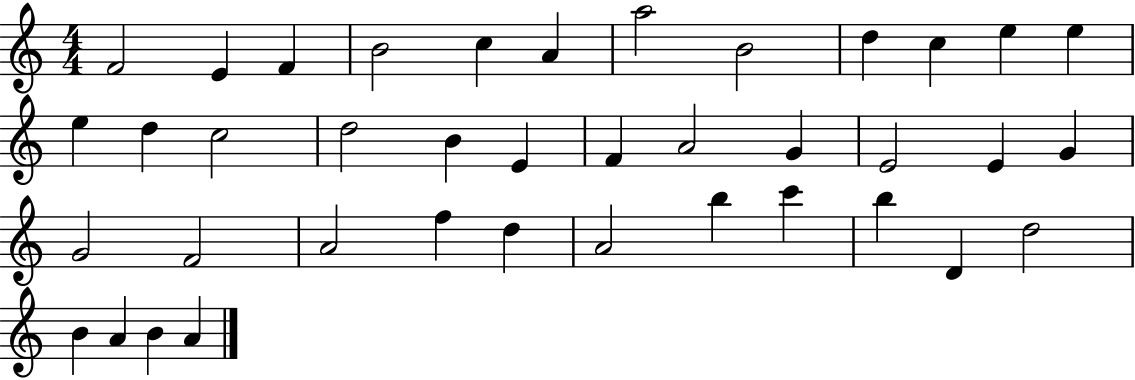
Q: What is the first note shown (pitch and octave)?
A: F4